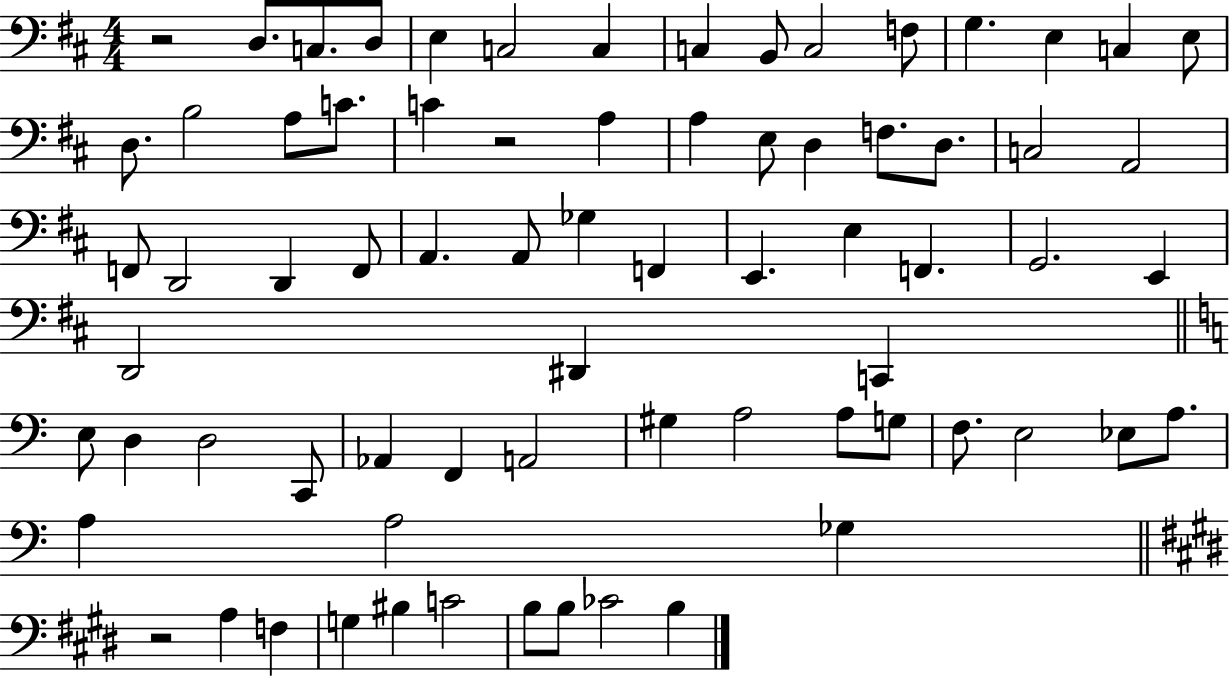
R/h D3/e. C3/e. D3/e E3/q C3/h C3/q C3/q B2/e C3/h F3/e G3/q. E3/q C3/q E3/e D3/e. B3/h A3/e C4/e. C4/q R/h A3/q A3/q E3/e D3/q F3/e. D3/e. C3/h A2/h F2/e D2/h D2/q F2/e A2/q. A2/e Gb3/q F2/q E2/q. E3/q F2/q. G2/h. E2/q D2/h D#2/q C2/q E3/e D3/q D3/h C2/e Ab2/q F2/q A2/h G#3/q A3/h A3/e G3/e F3/e. E3/h Eb3/e A3/e. A3/q A3/h Gb3/q R/h A3/q F3/q G3/q B#3/q C4/h B3/e B3/e Cb4/h B3/q